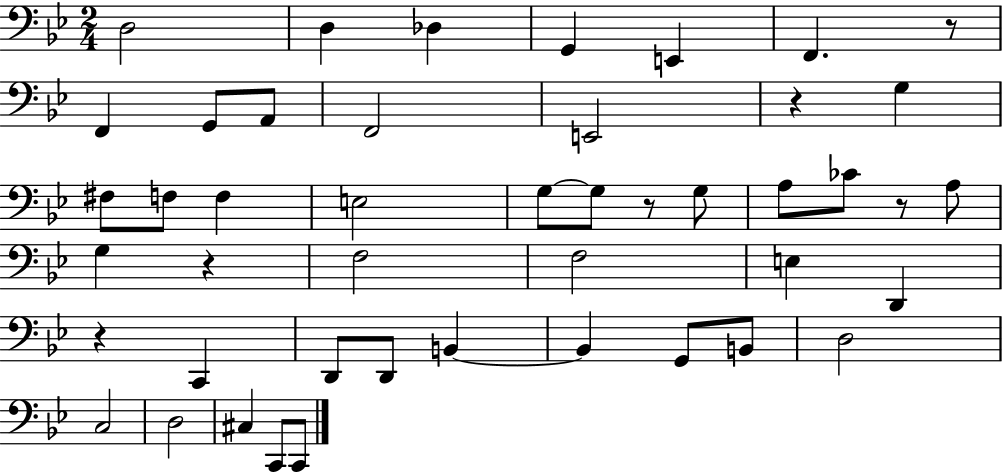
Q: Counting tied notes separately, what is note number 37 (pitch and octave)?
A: D3